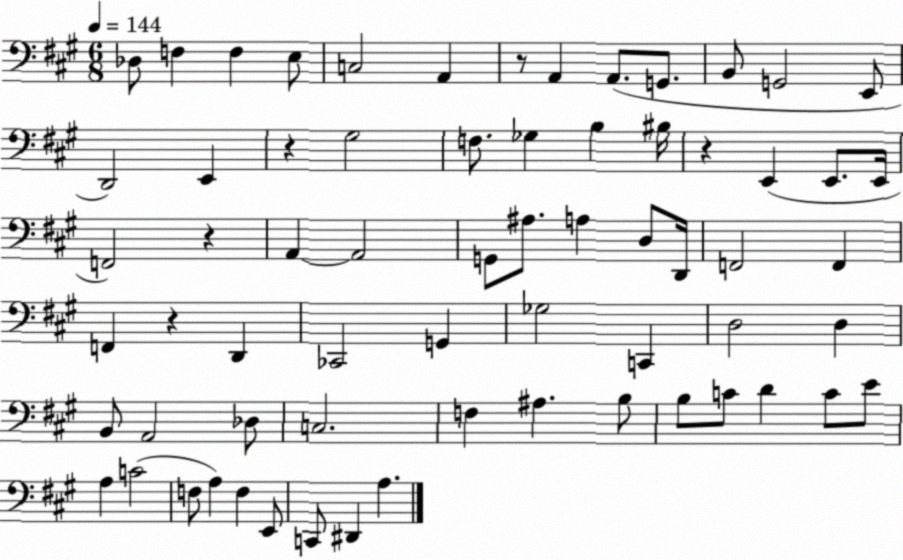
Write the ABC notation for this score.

X:1
T:
M:6/8
L:1/8
Q:1/4=144
K:A clef=bass
_D, =F,2 =F,2 E, | =C,4 A,,2 | z A,,2 (A,,3/2 =G,,3/2 | B,, =G,,4 E,, |
D,,4) E,,2 | z2 G,4 | =F,3/2 _G,2 B,2 ^B,/2 | z2 (E,,2 E,,3/2 E,,/2 |
=F,,4) z2 | A,,2- A,,4 | =G,, ^A,3/2 =A,2 D, D,,/2 | =F,,4 =F,,2 |
=F,,2 z2 D,,2 | _C,,4 =G,,2 | _G,4 =C,,2 | D,4 D,2 |
B,, A,,4 _D, | =C,6 | =F,2 ^A,3 B, | B, =C D2 =C E |
A,2 (=C4 | =F, A,2) =F,2 E,, | =C,, ^D,,2 A,3 |]